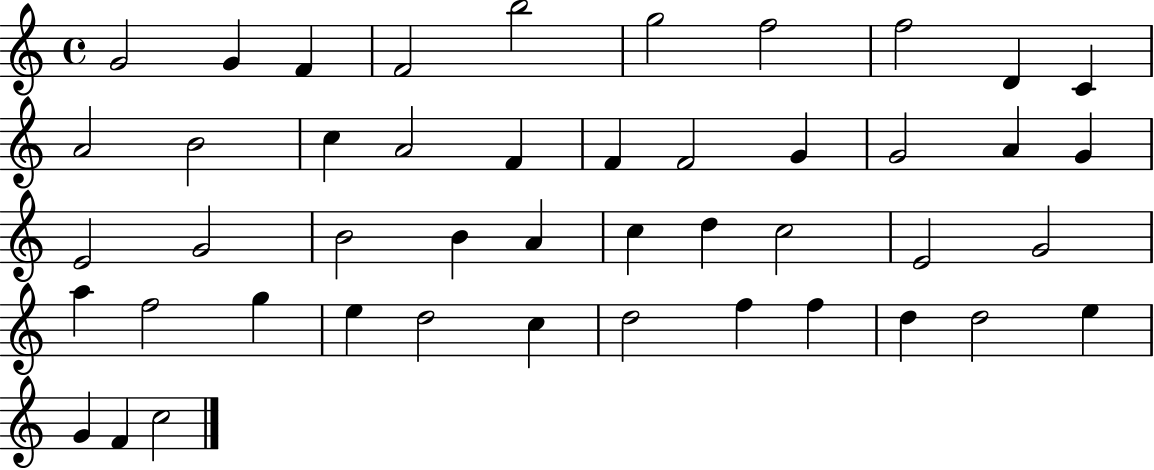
X:1
T:
M:C
L:1/8
K:C
G4 G2 F2 | F4 b4 | g4 f4 | f4 D2 C2 |
A4 B4 | c2 A4 F2 | F2 F4 G2 | G4 A2 G2 |
E4 G4 | B4 B2 A2 | c2 d2 c4 | E4 G4 |
a2 f4 g2 | e2 d4 c2 | d4 f2 f2 | d2 d4 e2 |
G2 F2 c4 |]